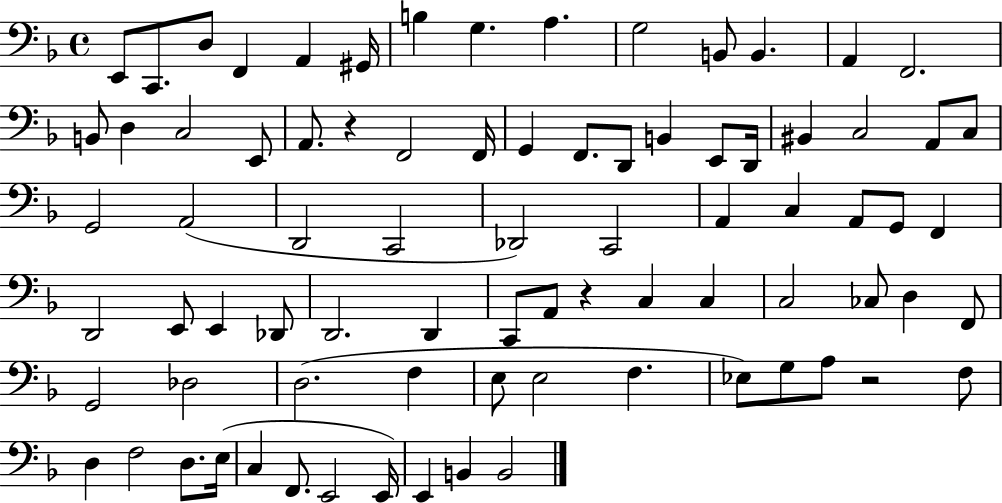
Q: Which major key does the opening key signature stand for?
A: F major